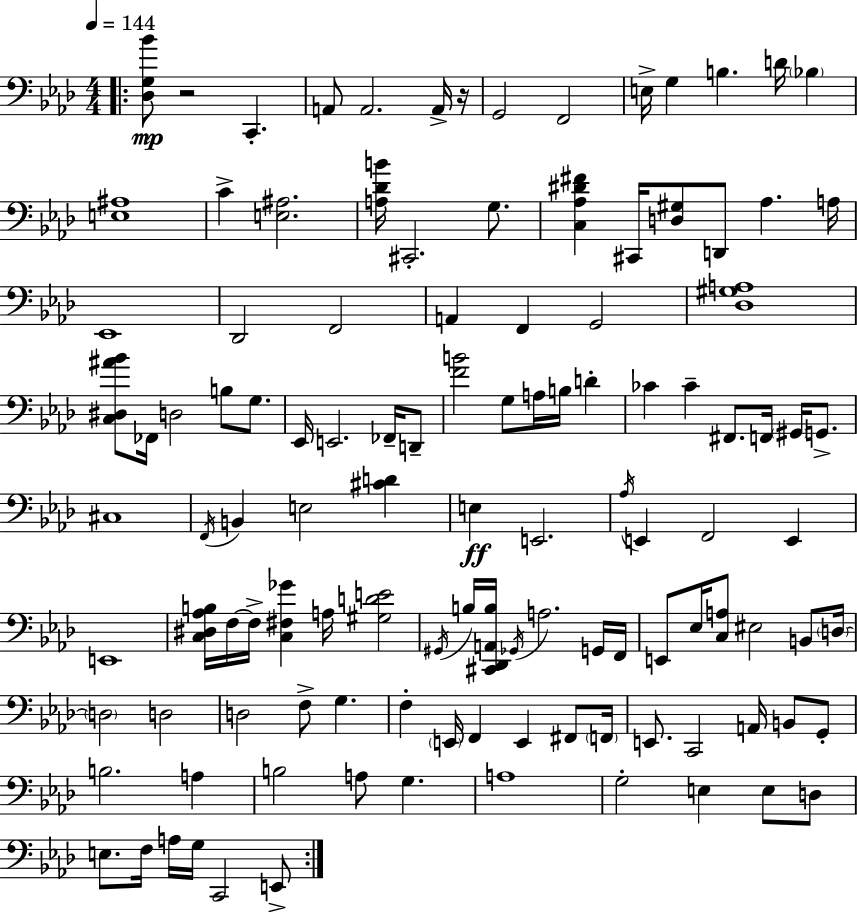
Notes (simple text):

[Db3,G3,Bb4]/e R/h C2/q. A2/e A2/h. A2/s R/s G2/h F2/h E3/s G3/q B3/q. D4/s Bb3/q [E3,A#3]/w C4/q [E3,A#3]/h. [A3,Db4,B4]/s C#2/h. G3/e. [C3,Ab3,D#4,F#4]/q C#2/s [D3,G#3]/e D2/e Ab3/q. A3/s Eb2/w Db2/h F2/h A2/q F2/q G2/h [Db3,G#3,A3]/w [C3,D#3,A#4,Bb4]/e Fb2/s D3/h B3/e G3/e. Eb2/s E2/h. Fb2/s D2/e [F4,B4]/h G3/e A3/s B3/s D4/q Cb4/q Cb4/q F#2/e. F2/s G#2/s G2/e. C#3/w {F2/s} B2/q E3/h [C#4,D4]/q E3/q E2/h. {Ab3/s} E2/q F2/h E2/q E2/w [C3,D#3,Ab3,B3]/s F3/s F3/s [C3,F#3,Gb4]/q A3/s [G#3,D4,E4]/h {G#2/s} B3/s [C#2,Db2,A2,B3]/s {Gb2/s} A3/h. G2/s F2/s E2/e Eb3/s [C3,A3]/e E#3/h B2/e D3/s D3/h D3/h D3/h F3/e G3/q. F3/q E2/s F2/q E2/q F#2/e F2/s E2/e. C2/h A2/s B2/e G2/e B3/h. A3/q B3/h A3/e G3/q. A3/w G3/h E3/q E3/e D3/e E3/e. F3/s A3/s G3/s C2/h E2/e